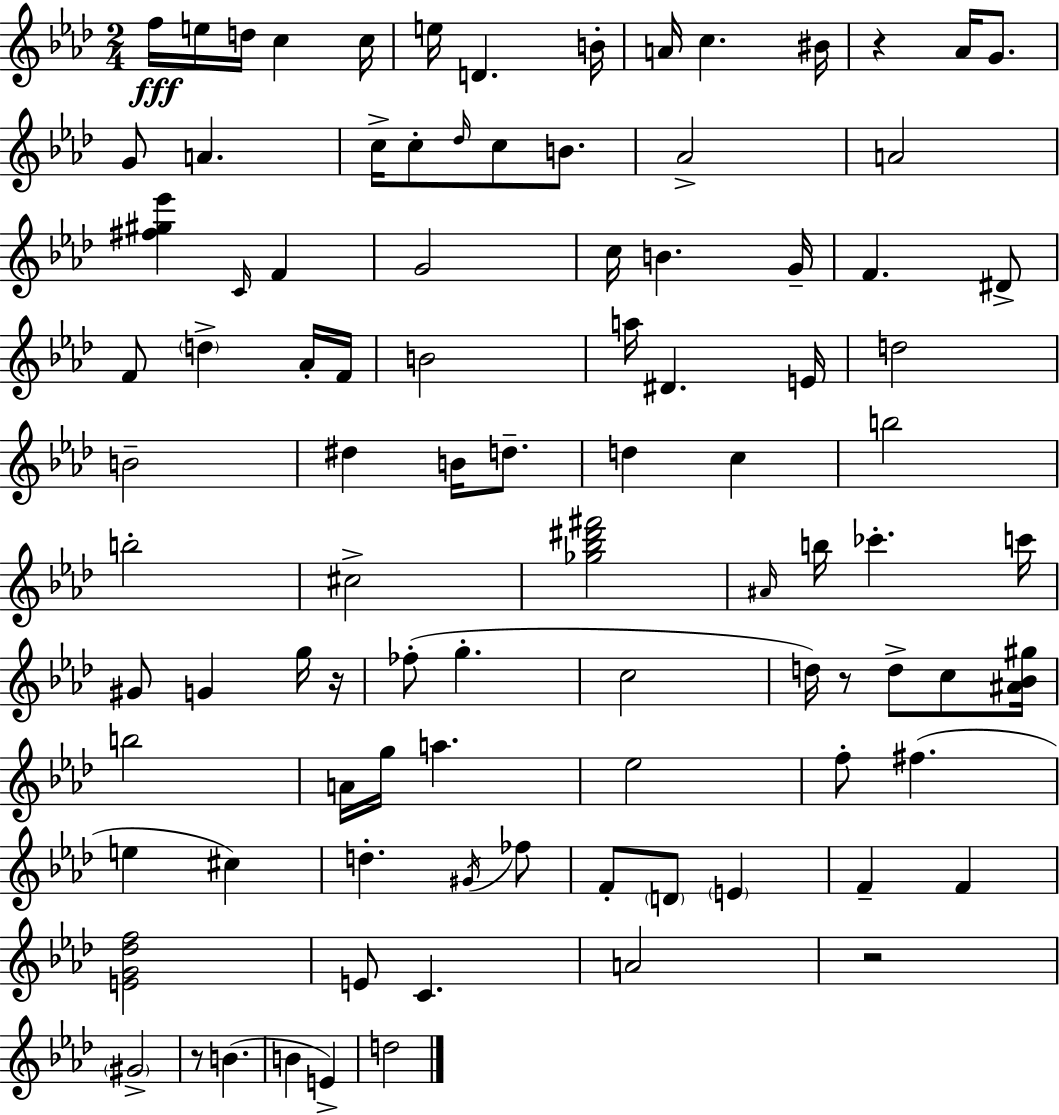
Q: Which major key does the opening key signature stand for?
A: Ab major